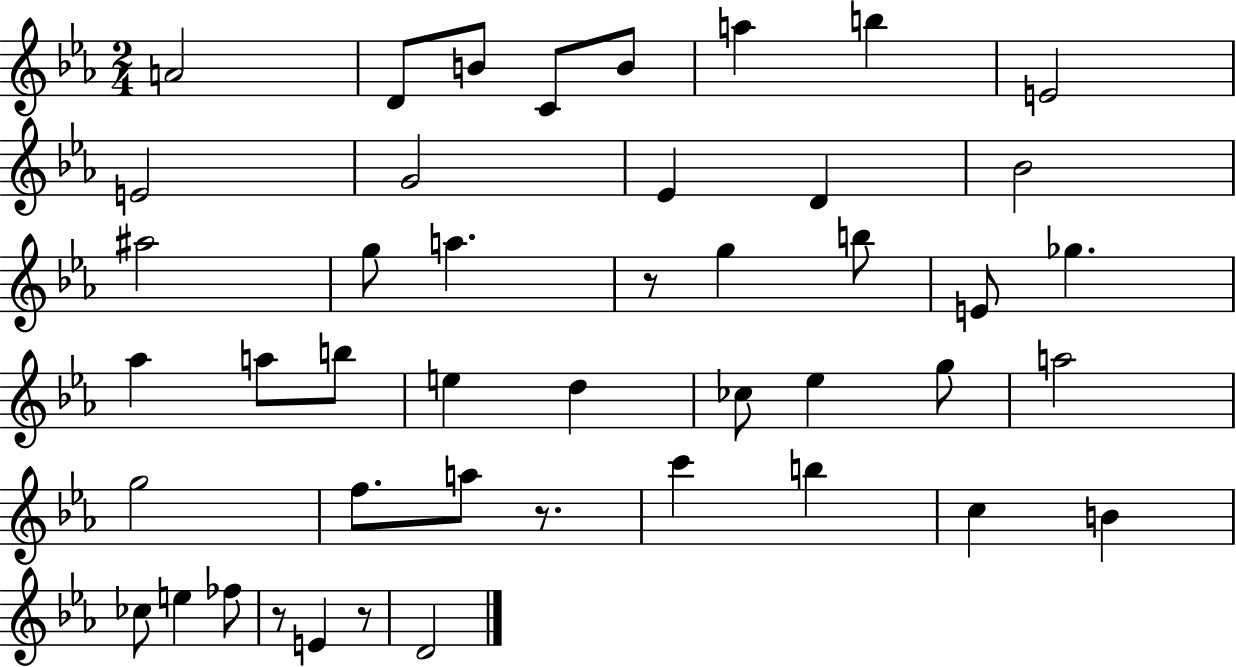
A4/h D4/e B4/e C4/e B4/e A5/q B5/q E4/h E4/h G4/h Eb4/q D4/q Bb4/h A#5/h G5/e A5/q. R/e G5/q B5/e E4/e Gb5/q. Ab5/q A5/e B5/e E5/q D5/q Cb5/e Eb5/q G5/e A5/h G5/h F5/e. A5/e R/e. C6/q B5/q C5/q B4/q Cb5/e E5/q Fb5/e R/e E4/q R/e D4/h